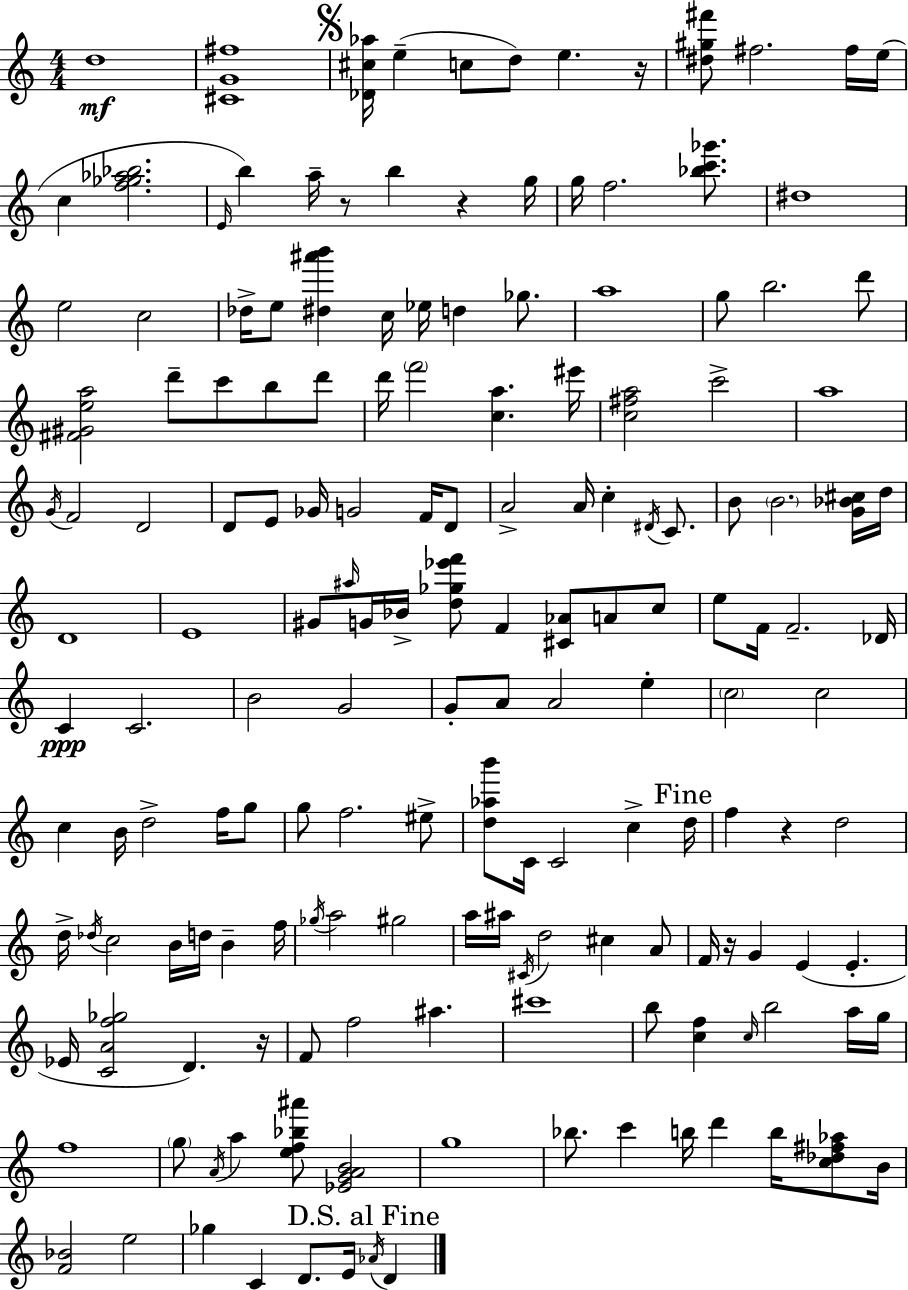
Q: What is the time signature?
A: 4/4